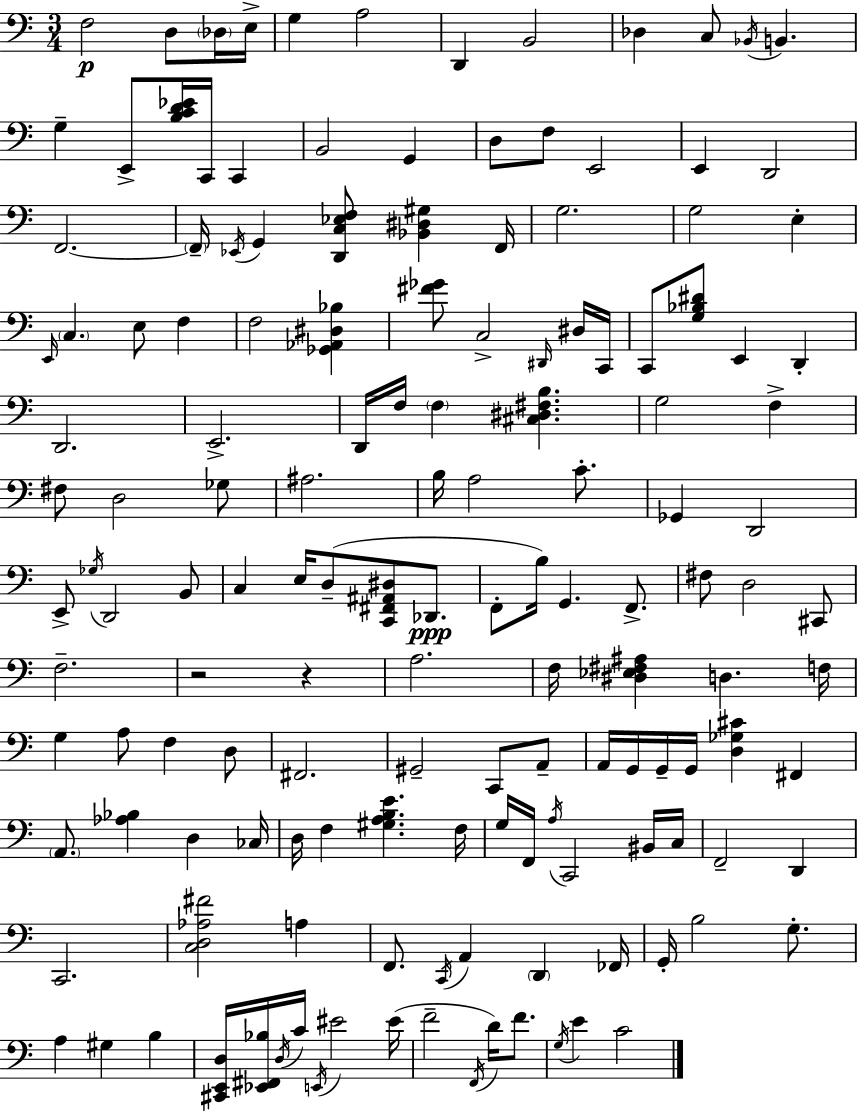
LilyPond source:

{
  \clef bass
  \numericTimeSignature
  \time 3/4
  \key c \major
  f2\p d8 \parenthesize des16 e16-> | g4 a2 | d,4 b,2 | des4 c8 \acciaccatura { bes,16 } b,4. | \break g4-- e,8-> <b c' d' ees'>16 c,16 c,4 | b,2 g,4 | d8 f8 e,2 | e,4 d,2 | \break f,2.~ | \parenthesize f,16-- \acciaccatura { ees,16 } g,4 <d, c ees f>8 <bes, dis gis>4 f,16 | g2. | g2 e4-. | \break \grace { e,16 } \parenthesize c4. e8 f4 | f2 <ges, aes, dis bes>4 | <fis' ges'>8 c2-> \grace { dis,16 } dis16 c,16 | c,8 <g bes dis'>8 e,4 d,4-. | \break d,2. | e,2.-> | d,16 f16 \parenthesize f4 <cis dis fis b>4. | g2 f4-> | \break fis8 d2 ges8 | ais2. | b16 a2 c'8.-. | ges,4 d,2 | \break e,8-> \acciaccatura { ges16 } d,2 b,8 | c4 e16 d8--( <c, fis, ais, dis>8 des,8.\ppp | f,8-. b16) g,4. f,8.-> | fis8 d2 cis,8 | \break f2.-- | r2 r4 | a2. | f16 <dis ees fis ais>4 d4. f16 | \break g4 a8 f4 d8 | fis,2. | gis,2-- c,8 a,8-- | a,16 g,16 g,16-- g,16 <d ges cis'>4 fis,4 | \break \parenthesize a,8. <aes bes>4 d4 ces16 | d16 f4 <gis a b e'>4. f16 | g16 f,16 \acciaccatura { a16 } c,2 bis,16 c16 | f,2-- d,4 | \break c,2. | <c d aes fis'>2 a4 | f,8. \acciaccatura { c,16 } a,4 \parenthesize d,4 fes,16 | g,16-. b2 g8.-. | \break a4 gis4 b4 | <cis, e, d>16 <ees, fis, bes>16 \acciaccatura { d16 } c'16 \acciaccatura { e,16 } eis'2 eis'16( | f'2-- \acciaccatura { f,16 } d'16) f'8. | \acciaccatura { g16 } e'4 c'2 | \break \bar "|."
}